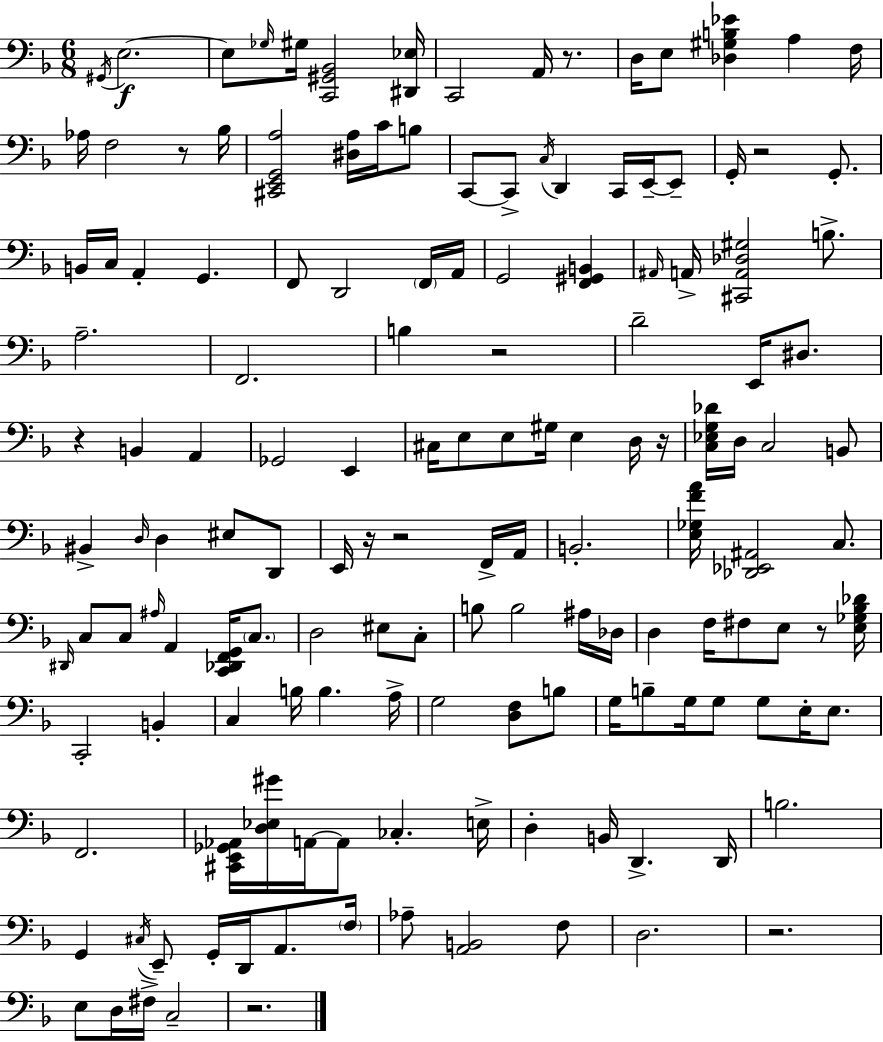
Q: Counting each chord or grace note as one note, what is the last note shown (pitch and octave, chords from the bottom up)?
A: C3